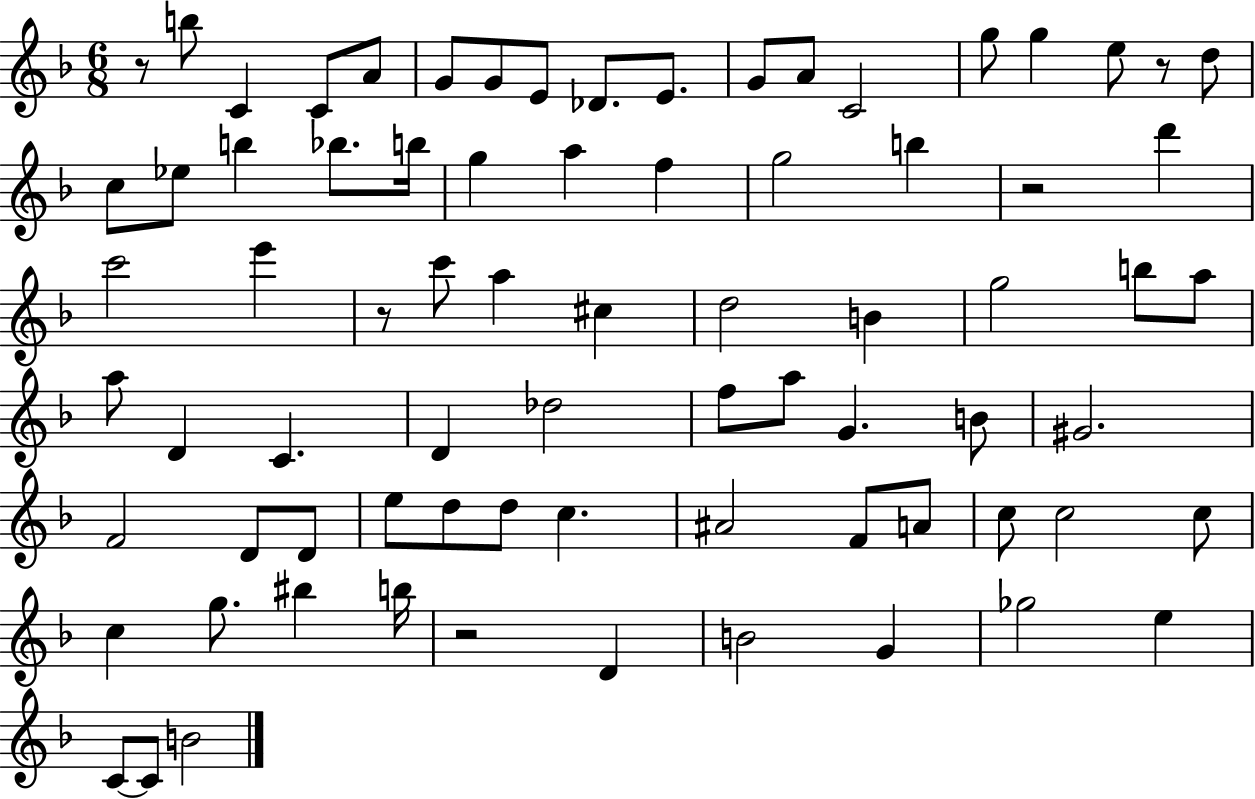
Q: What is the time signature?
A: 6/8